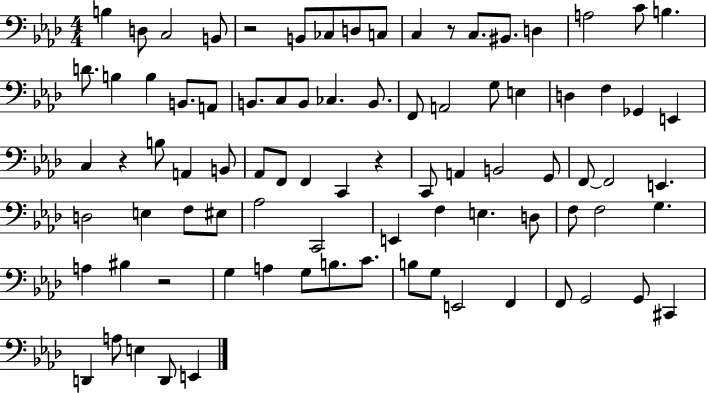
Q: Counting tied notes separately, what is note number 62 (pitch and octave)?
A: A3